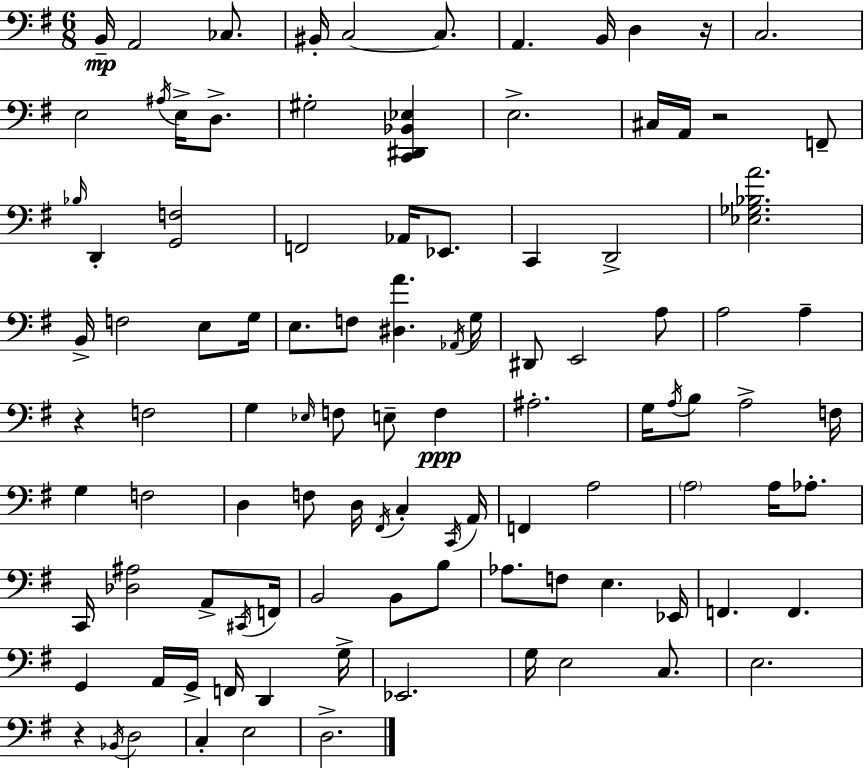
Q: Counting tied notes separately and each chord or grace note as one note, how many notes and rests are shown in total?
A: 103